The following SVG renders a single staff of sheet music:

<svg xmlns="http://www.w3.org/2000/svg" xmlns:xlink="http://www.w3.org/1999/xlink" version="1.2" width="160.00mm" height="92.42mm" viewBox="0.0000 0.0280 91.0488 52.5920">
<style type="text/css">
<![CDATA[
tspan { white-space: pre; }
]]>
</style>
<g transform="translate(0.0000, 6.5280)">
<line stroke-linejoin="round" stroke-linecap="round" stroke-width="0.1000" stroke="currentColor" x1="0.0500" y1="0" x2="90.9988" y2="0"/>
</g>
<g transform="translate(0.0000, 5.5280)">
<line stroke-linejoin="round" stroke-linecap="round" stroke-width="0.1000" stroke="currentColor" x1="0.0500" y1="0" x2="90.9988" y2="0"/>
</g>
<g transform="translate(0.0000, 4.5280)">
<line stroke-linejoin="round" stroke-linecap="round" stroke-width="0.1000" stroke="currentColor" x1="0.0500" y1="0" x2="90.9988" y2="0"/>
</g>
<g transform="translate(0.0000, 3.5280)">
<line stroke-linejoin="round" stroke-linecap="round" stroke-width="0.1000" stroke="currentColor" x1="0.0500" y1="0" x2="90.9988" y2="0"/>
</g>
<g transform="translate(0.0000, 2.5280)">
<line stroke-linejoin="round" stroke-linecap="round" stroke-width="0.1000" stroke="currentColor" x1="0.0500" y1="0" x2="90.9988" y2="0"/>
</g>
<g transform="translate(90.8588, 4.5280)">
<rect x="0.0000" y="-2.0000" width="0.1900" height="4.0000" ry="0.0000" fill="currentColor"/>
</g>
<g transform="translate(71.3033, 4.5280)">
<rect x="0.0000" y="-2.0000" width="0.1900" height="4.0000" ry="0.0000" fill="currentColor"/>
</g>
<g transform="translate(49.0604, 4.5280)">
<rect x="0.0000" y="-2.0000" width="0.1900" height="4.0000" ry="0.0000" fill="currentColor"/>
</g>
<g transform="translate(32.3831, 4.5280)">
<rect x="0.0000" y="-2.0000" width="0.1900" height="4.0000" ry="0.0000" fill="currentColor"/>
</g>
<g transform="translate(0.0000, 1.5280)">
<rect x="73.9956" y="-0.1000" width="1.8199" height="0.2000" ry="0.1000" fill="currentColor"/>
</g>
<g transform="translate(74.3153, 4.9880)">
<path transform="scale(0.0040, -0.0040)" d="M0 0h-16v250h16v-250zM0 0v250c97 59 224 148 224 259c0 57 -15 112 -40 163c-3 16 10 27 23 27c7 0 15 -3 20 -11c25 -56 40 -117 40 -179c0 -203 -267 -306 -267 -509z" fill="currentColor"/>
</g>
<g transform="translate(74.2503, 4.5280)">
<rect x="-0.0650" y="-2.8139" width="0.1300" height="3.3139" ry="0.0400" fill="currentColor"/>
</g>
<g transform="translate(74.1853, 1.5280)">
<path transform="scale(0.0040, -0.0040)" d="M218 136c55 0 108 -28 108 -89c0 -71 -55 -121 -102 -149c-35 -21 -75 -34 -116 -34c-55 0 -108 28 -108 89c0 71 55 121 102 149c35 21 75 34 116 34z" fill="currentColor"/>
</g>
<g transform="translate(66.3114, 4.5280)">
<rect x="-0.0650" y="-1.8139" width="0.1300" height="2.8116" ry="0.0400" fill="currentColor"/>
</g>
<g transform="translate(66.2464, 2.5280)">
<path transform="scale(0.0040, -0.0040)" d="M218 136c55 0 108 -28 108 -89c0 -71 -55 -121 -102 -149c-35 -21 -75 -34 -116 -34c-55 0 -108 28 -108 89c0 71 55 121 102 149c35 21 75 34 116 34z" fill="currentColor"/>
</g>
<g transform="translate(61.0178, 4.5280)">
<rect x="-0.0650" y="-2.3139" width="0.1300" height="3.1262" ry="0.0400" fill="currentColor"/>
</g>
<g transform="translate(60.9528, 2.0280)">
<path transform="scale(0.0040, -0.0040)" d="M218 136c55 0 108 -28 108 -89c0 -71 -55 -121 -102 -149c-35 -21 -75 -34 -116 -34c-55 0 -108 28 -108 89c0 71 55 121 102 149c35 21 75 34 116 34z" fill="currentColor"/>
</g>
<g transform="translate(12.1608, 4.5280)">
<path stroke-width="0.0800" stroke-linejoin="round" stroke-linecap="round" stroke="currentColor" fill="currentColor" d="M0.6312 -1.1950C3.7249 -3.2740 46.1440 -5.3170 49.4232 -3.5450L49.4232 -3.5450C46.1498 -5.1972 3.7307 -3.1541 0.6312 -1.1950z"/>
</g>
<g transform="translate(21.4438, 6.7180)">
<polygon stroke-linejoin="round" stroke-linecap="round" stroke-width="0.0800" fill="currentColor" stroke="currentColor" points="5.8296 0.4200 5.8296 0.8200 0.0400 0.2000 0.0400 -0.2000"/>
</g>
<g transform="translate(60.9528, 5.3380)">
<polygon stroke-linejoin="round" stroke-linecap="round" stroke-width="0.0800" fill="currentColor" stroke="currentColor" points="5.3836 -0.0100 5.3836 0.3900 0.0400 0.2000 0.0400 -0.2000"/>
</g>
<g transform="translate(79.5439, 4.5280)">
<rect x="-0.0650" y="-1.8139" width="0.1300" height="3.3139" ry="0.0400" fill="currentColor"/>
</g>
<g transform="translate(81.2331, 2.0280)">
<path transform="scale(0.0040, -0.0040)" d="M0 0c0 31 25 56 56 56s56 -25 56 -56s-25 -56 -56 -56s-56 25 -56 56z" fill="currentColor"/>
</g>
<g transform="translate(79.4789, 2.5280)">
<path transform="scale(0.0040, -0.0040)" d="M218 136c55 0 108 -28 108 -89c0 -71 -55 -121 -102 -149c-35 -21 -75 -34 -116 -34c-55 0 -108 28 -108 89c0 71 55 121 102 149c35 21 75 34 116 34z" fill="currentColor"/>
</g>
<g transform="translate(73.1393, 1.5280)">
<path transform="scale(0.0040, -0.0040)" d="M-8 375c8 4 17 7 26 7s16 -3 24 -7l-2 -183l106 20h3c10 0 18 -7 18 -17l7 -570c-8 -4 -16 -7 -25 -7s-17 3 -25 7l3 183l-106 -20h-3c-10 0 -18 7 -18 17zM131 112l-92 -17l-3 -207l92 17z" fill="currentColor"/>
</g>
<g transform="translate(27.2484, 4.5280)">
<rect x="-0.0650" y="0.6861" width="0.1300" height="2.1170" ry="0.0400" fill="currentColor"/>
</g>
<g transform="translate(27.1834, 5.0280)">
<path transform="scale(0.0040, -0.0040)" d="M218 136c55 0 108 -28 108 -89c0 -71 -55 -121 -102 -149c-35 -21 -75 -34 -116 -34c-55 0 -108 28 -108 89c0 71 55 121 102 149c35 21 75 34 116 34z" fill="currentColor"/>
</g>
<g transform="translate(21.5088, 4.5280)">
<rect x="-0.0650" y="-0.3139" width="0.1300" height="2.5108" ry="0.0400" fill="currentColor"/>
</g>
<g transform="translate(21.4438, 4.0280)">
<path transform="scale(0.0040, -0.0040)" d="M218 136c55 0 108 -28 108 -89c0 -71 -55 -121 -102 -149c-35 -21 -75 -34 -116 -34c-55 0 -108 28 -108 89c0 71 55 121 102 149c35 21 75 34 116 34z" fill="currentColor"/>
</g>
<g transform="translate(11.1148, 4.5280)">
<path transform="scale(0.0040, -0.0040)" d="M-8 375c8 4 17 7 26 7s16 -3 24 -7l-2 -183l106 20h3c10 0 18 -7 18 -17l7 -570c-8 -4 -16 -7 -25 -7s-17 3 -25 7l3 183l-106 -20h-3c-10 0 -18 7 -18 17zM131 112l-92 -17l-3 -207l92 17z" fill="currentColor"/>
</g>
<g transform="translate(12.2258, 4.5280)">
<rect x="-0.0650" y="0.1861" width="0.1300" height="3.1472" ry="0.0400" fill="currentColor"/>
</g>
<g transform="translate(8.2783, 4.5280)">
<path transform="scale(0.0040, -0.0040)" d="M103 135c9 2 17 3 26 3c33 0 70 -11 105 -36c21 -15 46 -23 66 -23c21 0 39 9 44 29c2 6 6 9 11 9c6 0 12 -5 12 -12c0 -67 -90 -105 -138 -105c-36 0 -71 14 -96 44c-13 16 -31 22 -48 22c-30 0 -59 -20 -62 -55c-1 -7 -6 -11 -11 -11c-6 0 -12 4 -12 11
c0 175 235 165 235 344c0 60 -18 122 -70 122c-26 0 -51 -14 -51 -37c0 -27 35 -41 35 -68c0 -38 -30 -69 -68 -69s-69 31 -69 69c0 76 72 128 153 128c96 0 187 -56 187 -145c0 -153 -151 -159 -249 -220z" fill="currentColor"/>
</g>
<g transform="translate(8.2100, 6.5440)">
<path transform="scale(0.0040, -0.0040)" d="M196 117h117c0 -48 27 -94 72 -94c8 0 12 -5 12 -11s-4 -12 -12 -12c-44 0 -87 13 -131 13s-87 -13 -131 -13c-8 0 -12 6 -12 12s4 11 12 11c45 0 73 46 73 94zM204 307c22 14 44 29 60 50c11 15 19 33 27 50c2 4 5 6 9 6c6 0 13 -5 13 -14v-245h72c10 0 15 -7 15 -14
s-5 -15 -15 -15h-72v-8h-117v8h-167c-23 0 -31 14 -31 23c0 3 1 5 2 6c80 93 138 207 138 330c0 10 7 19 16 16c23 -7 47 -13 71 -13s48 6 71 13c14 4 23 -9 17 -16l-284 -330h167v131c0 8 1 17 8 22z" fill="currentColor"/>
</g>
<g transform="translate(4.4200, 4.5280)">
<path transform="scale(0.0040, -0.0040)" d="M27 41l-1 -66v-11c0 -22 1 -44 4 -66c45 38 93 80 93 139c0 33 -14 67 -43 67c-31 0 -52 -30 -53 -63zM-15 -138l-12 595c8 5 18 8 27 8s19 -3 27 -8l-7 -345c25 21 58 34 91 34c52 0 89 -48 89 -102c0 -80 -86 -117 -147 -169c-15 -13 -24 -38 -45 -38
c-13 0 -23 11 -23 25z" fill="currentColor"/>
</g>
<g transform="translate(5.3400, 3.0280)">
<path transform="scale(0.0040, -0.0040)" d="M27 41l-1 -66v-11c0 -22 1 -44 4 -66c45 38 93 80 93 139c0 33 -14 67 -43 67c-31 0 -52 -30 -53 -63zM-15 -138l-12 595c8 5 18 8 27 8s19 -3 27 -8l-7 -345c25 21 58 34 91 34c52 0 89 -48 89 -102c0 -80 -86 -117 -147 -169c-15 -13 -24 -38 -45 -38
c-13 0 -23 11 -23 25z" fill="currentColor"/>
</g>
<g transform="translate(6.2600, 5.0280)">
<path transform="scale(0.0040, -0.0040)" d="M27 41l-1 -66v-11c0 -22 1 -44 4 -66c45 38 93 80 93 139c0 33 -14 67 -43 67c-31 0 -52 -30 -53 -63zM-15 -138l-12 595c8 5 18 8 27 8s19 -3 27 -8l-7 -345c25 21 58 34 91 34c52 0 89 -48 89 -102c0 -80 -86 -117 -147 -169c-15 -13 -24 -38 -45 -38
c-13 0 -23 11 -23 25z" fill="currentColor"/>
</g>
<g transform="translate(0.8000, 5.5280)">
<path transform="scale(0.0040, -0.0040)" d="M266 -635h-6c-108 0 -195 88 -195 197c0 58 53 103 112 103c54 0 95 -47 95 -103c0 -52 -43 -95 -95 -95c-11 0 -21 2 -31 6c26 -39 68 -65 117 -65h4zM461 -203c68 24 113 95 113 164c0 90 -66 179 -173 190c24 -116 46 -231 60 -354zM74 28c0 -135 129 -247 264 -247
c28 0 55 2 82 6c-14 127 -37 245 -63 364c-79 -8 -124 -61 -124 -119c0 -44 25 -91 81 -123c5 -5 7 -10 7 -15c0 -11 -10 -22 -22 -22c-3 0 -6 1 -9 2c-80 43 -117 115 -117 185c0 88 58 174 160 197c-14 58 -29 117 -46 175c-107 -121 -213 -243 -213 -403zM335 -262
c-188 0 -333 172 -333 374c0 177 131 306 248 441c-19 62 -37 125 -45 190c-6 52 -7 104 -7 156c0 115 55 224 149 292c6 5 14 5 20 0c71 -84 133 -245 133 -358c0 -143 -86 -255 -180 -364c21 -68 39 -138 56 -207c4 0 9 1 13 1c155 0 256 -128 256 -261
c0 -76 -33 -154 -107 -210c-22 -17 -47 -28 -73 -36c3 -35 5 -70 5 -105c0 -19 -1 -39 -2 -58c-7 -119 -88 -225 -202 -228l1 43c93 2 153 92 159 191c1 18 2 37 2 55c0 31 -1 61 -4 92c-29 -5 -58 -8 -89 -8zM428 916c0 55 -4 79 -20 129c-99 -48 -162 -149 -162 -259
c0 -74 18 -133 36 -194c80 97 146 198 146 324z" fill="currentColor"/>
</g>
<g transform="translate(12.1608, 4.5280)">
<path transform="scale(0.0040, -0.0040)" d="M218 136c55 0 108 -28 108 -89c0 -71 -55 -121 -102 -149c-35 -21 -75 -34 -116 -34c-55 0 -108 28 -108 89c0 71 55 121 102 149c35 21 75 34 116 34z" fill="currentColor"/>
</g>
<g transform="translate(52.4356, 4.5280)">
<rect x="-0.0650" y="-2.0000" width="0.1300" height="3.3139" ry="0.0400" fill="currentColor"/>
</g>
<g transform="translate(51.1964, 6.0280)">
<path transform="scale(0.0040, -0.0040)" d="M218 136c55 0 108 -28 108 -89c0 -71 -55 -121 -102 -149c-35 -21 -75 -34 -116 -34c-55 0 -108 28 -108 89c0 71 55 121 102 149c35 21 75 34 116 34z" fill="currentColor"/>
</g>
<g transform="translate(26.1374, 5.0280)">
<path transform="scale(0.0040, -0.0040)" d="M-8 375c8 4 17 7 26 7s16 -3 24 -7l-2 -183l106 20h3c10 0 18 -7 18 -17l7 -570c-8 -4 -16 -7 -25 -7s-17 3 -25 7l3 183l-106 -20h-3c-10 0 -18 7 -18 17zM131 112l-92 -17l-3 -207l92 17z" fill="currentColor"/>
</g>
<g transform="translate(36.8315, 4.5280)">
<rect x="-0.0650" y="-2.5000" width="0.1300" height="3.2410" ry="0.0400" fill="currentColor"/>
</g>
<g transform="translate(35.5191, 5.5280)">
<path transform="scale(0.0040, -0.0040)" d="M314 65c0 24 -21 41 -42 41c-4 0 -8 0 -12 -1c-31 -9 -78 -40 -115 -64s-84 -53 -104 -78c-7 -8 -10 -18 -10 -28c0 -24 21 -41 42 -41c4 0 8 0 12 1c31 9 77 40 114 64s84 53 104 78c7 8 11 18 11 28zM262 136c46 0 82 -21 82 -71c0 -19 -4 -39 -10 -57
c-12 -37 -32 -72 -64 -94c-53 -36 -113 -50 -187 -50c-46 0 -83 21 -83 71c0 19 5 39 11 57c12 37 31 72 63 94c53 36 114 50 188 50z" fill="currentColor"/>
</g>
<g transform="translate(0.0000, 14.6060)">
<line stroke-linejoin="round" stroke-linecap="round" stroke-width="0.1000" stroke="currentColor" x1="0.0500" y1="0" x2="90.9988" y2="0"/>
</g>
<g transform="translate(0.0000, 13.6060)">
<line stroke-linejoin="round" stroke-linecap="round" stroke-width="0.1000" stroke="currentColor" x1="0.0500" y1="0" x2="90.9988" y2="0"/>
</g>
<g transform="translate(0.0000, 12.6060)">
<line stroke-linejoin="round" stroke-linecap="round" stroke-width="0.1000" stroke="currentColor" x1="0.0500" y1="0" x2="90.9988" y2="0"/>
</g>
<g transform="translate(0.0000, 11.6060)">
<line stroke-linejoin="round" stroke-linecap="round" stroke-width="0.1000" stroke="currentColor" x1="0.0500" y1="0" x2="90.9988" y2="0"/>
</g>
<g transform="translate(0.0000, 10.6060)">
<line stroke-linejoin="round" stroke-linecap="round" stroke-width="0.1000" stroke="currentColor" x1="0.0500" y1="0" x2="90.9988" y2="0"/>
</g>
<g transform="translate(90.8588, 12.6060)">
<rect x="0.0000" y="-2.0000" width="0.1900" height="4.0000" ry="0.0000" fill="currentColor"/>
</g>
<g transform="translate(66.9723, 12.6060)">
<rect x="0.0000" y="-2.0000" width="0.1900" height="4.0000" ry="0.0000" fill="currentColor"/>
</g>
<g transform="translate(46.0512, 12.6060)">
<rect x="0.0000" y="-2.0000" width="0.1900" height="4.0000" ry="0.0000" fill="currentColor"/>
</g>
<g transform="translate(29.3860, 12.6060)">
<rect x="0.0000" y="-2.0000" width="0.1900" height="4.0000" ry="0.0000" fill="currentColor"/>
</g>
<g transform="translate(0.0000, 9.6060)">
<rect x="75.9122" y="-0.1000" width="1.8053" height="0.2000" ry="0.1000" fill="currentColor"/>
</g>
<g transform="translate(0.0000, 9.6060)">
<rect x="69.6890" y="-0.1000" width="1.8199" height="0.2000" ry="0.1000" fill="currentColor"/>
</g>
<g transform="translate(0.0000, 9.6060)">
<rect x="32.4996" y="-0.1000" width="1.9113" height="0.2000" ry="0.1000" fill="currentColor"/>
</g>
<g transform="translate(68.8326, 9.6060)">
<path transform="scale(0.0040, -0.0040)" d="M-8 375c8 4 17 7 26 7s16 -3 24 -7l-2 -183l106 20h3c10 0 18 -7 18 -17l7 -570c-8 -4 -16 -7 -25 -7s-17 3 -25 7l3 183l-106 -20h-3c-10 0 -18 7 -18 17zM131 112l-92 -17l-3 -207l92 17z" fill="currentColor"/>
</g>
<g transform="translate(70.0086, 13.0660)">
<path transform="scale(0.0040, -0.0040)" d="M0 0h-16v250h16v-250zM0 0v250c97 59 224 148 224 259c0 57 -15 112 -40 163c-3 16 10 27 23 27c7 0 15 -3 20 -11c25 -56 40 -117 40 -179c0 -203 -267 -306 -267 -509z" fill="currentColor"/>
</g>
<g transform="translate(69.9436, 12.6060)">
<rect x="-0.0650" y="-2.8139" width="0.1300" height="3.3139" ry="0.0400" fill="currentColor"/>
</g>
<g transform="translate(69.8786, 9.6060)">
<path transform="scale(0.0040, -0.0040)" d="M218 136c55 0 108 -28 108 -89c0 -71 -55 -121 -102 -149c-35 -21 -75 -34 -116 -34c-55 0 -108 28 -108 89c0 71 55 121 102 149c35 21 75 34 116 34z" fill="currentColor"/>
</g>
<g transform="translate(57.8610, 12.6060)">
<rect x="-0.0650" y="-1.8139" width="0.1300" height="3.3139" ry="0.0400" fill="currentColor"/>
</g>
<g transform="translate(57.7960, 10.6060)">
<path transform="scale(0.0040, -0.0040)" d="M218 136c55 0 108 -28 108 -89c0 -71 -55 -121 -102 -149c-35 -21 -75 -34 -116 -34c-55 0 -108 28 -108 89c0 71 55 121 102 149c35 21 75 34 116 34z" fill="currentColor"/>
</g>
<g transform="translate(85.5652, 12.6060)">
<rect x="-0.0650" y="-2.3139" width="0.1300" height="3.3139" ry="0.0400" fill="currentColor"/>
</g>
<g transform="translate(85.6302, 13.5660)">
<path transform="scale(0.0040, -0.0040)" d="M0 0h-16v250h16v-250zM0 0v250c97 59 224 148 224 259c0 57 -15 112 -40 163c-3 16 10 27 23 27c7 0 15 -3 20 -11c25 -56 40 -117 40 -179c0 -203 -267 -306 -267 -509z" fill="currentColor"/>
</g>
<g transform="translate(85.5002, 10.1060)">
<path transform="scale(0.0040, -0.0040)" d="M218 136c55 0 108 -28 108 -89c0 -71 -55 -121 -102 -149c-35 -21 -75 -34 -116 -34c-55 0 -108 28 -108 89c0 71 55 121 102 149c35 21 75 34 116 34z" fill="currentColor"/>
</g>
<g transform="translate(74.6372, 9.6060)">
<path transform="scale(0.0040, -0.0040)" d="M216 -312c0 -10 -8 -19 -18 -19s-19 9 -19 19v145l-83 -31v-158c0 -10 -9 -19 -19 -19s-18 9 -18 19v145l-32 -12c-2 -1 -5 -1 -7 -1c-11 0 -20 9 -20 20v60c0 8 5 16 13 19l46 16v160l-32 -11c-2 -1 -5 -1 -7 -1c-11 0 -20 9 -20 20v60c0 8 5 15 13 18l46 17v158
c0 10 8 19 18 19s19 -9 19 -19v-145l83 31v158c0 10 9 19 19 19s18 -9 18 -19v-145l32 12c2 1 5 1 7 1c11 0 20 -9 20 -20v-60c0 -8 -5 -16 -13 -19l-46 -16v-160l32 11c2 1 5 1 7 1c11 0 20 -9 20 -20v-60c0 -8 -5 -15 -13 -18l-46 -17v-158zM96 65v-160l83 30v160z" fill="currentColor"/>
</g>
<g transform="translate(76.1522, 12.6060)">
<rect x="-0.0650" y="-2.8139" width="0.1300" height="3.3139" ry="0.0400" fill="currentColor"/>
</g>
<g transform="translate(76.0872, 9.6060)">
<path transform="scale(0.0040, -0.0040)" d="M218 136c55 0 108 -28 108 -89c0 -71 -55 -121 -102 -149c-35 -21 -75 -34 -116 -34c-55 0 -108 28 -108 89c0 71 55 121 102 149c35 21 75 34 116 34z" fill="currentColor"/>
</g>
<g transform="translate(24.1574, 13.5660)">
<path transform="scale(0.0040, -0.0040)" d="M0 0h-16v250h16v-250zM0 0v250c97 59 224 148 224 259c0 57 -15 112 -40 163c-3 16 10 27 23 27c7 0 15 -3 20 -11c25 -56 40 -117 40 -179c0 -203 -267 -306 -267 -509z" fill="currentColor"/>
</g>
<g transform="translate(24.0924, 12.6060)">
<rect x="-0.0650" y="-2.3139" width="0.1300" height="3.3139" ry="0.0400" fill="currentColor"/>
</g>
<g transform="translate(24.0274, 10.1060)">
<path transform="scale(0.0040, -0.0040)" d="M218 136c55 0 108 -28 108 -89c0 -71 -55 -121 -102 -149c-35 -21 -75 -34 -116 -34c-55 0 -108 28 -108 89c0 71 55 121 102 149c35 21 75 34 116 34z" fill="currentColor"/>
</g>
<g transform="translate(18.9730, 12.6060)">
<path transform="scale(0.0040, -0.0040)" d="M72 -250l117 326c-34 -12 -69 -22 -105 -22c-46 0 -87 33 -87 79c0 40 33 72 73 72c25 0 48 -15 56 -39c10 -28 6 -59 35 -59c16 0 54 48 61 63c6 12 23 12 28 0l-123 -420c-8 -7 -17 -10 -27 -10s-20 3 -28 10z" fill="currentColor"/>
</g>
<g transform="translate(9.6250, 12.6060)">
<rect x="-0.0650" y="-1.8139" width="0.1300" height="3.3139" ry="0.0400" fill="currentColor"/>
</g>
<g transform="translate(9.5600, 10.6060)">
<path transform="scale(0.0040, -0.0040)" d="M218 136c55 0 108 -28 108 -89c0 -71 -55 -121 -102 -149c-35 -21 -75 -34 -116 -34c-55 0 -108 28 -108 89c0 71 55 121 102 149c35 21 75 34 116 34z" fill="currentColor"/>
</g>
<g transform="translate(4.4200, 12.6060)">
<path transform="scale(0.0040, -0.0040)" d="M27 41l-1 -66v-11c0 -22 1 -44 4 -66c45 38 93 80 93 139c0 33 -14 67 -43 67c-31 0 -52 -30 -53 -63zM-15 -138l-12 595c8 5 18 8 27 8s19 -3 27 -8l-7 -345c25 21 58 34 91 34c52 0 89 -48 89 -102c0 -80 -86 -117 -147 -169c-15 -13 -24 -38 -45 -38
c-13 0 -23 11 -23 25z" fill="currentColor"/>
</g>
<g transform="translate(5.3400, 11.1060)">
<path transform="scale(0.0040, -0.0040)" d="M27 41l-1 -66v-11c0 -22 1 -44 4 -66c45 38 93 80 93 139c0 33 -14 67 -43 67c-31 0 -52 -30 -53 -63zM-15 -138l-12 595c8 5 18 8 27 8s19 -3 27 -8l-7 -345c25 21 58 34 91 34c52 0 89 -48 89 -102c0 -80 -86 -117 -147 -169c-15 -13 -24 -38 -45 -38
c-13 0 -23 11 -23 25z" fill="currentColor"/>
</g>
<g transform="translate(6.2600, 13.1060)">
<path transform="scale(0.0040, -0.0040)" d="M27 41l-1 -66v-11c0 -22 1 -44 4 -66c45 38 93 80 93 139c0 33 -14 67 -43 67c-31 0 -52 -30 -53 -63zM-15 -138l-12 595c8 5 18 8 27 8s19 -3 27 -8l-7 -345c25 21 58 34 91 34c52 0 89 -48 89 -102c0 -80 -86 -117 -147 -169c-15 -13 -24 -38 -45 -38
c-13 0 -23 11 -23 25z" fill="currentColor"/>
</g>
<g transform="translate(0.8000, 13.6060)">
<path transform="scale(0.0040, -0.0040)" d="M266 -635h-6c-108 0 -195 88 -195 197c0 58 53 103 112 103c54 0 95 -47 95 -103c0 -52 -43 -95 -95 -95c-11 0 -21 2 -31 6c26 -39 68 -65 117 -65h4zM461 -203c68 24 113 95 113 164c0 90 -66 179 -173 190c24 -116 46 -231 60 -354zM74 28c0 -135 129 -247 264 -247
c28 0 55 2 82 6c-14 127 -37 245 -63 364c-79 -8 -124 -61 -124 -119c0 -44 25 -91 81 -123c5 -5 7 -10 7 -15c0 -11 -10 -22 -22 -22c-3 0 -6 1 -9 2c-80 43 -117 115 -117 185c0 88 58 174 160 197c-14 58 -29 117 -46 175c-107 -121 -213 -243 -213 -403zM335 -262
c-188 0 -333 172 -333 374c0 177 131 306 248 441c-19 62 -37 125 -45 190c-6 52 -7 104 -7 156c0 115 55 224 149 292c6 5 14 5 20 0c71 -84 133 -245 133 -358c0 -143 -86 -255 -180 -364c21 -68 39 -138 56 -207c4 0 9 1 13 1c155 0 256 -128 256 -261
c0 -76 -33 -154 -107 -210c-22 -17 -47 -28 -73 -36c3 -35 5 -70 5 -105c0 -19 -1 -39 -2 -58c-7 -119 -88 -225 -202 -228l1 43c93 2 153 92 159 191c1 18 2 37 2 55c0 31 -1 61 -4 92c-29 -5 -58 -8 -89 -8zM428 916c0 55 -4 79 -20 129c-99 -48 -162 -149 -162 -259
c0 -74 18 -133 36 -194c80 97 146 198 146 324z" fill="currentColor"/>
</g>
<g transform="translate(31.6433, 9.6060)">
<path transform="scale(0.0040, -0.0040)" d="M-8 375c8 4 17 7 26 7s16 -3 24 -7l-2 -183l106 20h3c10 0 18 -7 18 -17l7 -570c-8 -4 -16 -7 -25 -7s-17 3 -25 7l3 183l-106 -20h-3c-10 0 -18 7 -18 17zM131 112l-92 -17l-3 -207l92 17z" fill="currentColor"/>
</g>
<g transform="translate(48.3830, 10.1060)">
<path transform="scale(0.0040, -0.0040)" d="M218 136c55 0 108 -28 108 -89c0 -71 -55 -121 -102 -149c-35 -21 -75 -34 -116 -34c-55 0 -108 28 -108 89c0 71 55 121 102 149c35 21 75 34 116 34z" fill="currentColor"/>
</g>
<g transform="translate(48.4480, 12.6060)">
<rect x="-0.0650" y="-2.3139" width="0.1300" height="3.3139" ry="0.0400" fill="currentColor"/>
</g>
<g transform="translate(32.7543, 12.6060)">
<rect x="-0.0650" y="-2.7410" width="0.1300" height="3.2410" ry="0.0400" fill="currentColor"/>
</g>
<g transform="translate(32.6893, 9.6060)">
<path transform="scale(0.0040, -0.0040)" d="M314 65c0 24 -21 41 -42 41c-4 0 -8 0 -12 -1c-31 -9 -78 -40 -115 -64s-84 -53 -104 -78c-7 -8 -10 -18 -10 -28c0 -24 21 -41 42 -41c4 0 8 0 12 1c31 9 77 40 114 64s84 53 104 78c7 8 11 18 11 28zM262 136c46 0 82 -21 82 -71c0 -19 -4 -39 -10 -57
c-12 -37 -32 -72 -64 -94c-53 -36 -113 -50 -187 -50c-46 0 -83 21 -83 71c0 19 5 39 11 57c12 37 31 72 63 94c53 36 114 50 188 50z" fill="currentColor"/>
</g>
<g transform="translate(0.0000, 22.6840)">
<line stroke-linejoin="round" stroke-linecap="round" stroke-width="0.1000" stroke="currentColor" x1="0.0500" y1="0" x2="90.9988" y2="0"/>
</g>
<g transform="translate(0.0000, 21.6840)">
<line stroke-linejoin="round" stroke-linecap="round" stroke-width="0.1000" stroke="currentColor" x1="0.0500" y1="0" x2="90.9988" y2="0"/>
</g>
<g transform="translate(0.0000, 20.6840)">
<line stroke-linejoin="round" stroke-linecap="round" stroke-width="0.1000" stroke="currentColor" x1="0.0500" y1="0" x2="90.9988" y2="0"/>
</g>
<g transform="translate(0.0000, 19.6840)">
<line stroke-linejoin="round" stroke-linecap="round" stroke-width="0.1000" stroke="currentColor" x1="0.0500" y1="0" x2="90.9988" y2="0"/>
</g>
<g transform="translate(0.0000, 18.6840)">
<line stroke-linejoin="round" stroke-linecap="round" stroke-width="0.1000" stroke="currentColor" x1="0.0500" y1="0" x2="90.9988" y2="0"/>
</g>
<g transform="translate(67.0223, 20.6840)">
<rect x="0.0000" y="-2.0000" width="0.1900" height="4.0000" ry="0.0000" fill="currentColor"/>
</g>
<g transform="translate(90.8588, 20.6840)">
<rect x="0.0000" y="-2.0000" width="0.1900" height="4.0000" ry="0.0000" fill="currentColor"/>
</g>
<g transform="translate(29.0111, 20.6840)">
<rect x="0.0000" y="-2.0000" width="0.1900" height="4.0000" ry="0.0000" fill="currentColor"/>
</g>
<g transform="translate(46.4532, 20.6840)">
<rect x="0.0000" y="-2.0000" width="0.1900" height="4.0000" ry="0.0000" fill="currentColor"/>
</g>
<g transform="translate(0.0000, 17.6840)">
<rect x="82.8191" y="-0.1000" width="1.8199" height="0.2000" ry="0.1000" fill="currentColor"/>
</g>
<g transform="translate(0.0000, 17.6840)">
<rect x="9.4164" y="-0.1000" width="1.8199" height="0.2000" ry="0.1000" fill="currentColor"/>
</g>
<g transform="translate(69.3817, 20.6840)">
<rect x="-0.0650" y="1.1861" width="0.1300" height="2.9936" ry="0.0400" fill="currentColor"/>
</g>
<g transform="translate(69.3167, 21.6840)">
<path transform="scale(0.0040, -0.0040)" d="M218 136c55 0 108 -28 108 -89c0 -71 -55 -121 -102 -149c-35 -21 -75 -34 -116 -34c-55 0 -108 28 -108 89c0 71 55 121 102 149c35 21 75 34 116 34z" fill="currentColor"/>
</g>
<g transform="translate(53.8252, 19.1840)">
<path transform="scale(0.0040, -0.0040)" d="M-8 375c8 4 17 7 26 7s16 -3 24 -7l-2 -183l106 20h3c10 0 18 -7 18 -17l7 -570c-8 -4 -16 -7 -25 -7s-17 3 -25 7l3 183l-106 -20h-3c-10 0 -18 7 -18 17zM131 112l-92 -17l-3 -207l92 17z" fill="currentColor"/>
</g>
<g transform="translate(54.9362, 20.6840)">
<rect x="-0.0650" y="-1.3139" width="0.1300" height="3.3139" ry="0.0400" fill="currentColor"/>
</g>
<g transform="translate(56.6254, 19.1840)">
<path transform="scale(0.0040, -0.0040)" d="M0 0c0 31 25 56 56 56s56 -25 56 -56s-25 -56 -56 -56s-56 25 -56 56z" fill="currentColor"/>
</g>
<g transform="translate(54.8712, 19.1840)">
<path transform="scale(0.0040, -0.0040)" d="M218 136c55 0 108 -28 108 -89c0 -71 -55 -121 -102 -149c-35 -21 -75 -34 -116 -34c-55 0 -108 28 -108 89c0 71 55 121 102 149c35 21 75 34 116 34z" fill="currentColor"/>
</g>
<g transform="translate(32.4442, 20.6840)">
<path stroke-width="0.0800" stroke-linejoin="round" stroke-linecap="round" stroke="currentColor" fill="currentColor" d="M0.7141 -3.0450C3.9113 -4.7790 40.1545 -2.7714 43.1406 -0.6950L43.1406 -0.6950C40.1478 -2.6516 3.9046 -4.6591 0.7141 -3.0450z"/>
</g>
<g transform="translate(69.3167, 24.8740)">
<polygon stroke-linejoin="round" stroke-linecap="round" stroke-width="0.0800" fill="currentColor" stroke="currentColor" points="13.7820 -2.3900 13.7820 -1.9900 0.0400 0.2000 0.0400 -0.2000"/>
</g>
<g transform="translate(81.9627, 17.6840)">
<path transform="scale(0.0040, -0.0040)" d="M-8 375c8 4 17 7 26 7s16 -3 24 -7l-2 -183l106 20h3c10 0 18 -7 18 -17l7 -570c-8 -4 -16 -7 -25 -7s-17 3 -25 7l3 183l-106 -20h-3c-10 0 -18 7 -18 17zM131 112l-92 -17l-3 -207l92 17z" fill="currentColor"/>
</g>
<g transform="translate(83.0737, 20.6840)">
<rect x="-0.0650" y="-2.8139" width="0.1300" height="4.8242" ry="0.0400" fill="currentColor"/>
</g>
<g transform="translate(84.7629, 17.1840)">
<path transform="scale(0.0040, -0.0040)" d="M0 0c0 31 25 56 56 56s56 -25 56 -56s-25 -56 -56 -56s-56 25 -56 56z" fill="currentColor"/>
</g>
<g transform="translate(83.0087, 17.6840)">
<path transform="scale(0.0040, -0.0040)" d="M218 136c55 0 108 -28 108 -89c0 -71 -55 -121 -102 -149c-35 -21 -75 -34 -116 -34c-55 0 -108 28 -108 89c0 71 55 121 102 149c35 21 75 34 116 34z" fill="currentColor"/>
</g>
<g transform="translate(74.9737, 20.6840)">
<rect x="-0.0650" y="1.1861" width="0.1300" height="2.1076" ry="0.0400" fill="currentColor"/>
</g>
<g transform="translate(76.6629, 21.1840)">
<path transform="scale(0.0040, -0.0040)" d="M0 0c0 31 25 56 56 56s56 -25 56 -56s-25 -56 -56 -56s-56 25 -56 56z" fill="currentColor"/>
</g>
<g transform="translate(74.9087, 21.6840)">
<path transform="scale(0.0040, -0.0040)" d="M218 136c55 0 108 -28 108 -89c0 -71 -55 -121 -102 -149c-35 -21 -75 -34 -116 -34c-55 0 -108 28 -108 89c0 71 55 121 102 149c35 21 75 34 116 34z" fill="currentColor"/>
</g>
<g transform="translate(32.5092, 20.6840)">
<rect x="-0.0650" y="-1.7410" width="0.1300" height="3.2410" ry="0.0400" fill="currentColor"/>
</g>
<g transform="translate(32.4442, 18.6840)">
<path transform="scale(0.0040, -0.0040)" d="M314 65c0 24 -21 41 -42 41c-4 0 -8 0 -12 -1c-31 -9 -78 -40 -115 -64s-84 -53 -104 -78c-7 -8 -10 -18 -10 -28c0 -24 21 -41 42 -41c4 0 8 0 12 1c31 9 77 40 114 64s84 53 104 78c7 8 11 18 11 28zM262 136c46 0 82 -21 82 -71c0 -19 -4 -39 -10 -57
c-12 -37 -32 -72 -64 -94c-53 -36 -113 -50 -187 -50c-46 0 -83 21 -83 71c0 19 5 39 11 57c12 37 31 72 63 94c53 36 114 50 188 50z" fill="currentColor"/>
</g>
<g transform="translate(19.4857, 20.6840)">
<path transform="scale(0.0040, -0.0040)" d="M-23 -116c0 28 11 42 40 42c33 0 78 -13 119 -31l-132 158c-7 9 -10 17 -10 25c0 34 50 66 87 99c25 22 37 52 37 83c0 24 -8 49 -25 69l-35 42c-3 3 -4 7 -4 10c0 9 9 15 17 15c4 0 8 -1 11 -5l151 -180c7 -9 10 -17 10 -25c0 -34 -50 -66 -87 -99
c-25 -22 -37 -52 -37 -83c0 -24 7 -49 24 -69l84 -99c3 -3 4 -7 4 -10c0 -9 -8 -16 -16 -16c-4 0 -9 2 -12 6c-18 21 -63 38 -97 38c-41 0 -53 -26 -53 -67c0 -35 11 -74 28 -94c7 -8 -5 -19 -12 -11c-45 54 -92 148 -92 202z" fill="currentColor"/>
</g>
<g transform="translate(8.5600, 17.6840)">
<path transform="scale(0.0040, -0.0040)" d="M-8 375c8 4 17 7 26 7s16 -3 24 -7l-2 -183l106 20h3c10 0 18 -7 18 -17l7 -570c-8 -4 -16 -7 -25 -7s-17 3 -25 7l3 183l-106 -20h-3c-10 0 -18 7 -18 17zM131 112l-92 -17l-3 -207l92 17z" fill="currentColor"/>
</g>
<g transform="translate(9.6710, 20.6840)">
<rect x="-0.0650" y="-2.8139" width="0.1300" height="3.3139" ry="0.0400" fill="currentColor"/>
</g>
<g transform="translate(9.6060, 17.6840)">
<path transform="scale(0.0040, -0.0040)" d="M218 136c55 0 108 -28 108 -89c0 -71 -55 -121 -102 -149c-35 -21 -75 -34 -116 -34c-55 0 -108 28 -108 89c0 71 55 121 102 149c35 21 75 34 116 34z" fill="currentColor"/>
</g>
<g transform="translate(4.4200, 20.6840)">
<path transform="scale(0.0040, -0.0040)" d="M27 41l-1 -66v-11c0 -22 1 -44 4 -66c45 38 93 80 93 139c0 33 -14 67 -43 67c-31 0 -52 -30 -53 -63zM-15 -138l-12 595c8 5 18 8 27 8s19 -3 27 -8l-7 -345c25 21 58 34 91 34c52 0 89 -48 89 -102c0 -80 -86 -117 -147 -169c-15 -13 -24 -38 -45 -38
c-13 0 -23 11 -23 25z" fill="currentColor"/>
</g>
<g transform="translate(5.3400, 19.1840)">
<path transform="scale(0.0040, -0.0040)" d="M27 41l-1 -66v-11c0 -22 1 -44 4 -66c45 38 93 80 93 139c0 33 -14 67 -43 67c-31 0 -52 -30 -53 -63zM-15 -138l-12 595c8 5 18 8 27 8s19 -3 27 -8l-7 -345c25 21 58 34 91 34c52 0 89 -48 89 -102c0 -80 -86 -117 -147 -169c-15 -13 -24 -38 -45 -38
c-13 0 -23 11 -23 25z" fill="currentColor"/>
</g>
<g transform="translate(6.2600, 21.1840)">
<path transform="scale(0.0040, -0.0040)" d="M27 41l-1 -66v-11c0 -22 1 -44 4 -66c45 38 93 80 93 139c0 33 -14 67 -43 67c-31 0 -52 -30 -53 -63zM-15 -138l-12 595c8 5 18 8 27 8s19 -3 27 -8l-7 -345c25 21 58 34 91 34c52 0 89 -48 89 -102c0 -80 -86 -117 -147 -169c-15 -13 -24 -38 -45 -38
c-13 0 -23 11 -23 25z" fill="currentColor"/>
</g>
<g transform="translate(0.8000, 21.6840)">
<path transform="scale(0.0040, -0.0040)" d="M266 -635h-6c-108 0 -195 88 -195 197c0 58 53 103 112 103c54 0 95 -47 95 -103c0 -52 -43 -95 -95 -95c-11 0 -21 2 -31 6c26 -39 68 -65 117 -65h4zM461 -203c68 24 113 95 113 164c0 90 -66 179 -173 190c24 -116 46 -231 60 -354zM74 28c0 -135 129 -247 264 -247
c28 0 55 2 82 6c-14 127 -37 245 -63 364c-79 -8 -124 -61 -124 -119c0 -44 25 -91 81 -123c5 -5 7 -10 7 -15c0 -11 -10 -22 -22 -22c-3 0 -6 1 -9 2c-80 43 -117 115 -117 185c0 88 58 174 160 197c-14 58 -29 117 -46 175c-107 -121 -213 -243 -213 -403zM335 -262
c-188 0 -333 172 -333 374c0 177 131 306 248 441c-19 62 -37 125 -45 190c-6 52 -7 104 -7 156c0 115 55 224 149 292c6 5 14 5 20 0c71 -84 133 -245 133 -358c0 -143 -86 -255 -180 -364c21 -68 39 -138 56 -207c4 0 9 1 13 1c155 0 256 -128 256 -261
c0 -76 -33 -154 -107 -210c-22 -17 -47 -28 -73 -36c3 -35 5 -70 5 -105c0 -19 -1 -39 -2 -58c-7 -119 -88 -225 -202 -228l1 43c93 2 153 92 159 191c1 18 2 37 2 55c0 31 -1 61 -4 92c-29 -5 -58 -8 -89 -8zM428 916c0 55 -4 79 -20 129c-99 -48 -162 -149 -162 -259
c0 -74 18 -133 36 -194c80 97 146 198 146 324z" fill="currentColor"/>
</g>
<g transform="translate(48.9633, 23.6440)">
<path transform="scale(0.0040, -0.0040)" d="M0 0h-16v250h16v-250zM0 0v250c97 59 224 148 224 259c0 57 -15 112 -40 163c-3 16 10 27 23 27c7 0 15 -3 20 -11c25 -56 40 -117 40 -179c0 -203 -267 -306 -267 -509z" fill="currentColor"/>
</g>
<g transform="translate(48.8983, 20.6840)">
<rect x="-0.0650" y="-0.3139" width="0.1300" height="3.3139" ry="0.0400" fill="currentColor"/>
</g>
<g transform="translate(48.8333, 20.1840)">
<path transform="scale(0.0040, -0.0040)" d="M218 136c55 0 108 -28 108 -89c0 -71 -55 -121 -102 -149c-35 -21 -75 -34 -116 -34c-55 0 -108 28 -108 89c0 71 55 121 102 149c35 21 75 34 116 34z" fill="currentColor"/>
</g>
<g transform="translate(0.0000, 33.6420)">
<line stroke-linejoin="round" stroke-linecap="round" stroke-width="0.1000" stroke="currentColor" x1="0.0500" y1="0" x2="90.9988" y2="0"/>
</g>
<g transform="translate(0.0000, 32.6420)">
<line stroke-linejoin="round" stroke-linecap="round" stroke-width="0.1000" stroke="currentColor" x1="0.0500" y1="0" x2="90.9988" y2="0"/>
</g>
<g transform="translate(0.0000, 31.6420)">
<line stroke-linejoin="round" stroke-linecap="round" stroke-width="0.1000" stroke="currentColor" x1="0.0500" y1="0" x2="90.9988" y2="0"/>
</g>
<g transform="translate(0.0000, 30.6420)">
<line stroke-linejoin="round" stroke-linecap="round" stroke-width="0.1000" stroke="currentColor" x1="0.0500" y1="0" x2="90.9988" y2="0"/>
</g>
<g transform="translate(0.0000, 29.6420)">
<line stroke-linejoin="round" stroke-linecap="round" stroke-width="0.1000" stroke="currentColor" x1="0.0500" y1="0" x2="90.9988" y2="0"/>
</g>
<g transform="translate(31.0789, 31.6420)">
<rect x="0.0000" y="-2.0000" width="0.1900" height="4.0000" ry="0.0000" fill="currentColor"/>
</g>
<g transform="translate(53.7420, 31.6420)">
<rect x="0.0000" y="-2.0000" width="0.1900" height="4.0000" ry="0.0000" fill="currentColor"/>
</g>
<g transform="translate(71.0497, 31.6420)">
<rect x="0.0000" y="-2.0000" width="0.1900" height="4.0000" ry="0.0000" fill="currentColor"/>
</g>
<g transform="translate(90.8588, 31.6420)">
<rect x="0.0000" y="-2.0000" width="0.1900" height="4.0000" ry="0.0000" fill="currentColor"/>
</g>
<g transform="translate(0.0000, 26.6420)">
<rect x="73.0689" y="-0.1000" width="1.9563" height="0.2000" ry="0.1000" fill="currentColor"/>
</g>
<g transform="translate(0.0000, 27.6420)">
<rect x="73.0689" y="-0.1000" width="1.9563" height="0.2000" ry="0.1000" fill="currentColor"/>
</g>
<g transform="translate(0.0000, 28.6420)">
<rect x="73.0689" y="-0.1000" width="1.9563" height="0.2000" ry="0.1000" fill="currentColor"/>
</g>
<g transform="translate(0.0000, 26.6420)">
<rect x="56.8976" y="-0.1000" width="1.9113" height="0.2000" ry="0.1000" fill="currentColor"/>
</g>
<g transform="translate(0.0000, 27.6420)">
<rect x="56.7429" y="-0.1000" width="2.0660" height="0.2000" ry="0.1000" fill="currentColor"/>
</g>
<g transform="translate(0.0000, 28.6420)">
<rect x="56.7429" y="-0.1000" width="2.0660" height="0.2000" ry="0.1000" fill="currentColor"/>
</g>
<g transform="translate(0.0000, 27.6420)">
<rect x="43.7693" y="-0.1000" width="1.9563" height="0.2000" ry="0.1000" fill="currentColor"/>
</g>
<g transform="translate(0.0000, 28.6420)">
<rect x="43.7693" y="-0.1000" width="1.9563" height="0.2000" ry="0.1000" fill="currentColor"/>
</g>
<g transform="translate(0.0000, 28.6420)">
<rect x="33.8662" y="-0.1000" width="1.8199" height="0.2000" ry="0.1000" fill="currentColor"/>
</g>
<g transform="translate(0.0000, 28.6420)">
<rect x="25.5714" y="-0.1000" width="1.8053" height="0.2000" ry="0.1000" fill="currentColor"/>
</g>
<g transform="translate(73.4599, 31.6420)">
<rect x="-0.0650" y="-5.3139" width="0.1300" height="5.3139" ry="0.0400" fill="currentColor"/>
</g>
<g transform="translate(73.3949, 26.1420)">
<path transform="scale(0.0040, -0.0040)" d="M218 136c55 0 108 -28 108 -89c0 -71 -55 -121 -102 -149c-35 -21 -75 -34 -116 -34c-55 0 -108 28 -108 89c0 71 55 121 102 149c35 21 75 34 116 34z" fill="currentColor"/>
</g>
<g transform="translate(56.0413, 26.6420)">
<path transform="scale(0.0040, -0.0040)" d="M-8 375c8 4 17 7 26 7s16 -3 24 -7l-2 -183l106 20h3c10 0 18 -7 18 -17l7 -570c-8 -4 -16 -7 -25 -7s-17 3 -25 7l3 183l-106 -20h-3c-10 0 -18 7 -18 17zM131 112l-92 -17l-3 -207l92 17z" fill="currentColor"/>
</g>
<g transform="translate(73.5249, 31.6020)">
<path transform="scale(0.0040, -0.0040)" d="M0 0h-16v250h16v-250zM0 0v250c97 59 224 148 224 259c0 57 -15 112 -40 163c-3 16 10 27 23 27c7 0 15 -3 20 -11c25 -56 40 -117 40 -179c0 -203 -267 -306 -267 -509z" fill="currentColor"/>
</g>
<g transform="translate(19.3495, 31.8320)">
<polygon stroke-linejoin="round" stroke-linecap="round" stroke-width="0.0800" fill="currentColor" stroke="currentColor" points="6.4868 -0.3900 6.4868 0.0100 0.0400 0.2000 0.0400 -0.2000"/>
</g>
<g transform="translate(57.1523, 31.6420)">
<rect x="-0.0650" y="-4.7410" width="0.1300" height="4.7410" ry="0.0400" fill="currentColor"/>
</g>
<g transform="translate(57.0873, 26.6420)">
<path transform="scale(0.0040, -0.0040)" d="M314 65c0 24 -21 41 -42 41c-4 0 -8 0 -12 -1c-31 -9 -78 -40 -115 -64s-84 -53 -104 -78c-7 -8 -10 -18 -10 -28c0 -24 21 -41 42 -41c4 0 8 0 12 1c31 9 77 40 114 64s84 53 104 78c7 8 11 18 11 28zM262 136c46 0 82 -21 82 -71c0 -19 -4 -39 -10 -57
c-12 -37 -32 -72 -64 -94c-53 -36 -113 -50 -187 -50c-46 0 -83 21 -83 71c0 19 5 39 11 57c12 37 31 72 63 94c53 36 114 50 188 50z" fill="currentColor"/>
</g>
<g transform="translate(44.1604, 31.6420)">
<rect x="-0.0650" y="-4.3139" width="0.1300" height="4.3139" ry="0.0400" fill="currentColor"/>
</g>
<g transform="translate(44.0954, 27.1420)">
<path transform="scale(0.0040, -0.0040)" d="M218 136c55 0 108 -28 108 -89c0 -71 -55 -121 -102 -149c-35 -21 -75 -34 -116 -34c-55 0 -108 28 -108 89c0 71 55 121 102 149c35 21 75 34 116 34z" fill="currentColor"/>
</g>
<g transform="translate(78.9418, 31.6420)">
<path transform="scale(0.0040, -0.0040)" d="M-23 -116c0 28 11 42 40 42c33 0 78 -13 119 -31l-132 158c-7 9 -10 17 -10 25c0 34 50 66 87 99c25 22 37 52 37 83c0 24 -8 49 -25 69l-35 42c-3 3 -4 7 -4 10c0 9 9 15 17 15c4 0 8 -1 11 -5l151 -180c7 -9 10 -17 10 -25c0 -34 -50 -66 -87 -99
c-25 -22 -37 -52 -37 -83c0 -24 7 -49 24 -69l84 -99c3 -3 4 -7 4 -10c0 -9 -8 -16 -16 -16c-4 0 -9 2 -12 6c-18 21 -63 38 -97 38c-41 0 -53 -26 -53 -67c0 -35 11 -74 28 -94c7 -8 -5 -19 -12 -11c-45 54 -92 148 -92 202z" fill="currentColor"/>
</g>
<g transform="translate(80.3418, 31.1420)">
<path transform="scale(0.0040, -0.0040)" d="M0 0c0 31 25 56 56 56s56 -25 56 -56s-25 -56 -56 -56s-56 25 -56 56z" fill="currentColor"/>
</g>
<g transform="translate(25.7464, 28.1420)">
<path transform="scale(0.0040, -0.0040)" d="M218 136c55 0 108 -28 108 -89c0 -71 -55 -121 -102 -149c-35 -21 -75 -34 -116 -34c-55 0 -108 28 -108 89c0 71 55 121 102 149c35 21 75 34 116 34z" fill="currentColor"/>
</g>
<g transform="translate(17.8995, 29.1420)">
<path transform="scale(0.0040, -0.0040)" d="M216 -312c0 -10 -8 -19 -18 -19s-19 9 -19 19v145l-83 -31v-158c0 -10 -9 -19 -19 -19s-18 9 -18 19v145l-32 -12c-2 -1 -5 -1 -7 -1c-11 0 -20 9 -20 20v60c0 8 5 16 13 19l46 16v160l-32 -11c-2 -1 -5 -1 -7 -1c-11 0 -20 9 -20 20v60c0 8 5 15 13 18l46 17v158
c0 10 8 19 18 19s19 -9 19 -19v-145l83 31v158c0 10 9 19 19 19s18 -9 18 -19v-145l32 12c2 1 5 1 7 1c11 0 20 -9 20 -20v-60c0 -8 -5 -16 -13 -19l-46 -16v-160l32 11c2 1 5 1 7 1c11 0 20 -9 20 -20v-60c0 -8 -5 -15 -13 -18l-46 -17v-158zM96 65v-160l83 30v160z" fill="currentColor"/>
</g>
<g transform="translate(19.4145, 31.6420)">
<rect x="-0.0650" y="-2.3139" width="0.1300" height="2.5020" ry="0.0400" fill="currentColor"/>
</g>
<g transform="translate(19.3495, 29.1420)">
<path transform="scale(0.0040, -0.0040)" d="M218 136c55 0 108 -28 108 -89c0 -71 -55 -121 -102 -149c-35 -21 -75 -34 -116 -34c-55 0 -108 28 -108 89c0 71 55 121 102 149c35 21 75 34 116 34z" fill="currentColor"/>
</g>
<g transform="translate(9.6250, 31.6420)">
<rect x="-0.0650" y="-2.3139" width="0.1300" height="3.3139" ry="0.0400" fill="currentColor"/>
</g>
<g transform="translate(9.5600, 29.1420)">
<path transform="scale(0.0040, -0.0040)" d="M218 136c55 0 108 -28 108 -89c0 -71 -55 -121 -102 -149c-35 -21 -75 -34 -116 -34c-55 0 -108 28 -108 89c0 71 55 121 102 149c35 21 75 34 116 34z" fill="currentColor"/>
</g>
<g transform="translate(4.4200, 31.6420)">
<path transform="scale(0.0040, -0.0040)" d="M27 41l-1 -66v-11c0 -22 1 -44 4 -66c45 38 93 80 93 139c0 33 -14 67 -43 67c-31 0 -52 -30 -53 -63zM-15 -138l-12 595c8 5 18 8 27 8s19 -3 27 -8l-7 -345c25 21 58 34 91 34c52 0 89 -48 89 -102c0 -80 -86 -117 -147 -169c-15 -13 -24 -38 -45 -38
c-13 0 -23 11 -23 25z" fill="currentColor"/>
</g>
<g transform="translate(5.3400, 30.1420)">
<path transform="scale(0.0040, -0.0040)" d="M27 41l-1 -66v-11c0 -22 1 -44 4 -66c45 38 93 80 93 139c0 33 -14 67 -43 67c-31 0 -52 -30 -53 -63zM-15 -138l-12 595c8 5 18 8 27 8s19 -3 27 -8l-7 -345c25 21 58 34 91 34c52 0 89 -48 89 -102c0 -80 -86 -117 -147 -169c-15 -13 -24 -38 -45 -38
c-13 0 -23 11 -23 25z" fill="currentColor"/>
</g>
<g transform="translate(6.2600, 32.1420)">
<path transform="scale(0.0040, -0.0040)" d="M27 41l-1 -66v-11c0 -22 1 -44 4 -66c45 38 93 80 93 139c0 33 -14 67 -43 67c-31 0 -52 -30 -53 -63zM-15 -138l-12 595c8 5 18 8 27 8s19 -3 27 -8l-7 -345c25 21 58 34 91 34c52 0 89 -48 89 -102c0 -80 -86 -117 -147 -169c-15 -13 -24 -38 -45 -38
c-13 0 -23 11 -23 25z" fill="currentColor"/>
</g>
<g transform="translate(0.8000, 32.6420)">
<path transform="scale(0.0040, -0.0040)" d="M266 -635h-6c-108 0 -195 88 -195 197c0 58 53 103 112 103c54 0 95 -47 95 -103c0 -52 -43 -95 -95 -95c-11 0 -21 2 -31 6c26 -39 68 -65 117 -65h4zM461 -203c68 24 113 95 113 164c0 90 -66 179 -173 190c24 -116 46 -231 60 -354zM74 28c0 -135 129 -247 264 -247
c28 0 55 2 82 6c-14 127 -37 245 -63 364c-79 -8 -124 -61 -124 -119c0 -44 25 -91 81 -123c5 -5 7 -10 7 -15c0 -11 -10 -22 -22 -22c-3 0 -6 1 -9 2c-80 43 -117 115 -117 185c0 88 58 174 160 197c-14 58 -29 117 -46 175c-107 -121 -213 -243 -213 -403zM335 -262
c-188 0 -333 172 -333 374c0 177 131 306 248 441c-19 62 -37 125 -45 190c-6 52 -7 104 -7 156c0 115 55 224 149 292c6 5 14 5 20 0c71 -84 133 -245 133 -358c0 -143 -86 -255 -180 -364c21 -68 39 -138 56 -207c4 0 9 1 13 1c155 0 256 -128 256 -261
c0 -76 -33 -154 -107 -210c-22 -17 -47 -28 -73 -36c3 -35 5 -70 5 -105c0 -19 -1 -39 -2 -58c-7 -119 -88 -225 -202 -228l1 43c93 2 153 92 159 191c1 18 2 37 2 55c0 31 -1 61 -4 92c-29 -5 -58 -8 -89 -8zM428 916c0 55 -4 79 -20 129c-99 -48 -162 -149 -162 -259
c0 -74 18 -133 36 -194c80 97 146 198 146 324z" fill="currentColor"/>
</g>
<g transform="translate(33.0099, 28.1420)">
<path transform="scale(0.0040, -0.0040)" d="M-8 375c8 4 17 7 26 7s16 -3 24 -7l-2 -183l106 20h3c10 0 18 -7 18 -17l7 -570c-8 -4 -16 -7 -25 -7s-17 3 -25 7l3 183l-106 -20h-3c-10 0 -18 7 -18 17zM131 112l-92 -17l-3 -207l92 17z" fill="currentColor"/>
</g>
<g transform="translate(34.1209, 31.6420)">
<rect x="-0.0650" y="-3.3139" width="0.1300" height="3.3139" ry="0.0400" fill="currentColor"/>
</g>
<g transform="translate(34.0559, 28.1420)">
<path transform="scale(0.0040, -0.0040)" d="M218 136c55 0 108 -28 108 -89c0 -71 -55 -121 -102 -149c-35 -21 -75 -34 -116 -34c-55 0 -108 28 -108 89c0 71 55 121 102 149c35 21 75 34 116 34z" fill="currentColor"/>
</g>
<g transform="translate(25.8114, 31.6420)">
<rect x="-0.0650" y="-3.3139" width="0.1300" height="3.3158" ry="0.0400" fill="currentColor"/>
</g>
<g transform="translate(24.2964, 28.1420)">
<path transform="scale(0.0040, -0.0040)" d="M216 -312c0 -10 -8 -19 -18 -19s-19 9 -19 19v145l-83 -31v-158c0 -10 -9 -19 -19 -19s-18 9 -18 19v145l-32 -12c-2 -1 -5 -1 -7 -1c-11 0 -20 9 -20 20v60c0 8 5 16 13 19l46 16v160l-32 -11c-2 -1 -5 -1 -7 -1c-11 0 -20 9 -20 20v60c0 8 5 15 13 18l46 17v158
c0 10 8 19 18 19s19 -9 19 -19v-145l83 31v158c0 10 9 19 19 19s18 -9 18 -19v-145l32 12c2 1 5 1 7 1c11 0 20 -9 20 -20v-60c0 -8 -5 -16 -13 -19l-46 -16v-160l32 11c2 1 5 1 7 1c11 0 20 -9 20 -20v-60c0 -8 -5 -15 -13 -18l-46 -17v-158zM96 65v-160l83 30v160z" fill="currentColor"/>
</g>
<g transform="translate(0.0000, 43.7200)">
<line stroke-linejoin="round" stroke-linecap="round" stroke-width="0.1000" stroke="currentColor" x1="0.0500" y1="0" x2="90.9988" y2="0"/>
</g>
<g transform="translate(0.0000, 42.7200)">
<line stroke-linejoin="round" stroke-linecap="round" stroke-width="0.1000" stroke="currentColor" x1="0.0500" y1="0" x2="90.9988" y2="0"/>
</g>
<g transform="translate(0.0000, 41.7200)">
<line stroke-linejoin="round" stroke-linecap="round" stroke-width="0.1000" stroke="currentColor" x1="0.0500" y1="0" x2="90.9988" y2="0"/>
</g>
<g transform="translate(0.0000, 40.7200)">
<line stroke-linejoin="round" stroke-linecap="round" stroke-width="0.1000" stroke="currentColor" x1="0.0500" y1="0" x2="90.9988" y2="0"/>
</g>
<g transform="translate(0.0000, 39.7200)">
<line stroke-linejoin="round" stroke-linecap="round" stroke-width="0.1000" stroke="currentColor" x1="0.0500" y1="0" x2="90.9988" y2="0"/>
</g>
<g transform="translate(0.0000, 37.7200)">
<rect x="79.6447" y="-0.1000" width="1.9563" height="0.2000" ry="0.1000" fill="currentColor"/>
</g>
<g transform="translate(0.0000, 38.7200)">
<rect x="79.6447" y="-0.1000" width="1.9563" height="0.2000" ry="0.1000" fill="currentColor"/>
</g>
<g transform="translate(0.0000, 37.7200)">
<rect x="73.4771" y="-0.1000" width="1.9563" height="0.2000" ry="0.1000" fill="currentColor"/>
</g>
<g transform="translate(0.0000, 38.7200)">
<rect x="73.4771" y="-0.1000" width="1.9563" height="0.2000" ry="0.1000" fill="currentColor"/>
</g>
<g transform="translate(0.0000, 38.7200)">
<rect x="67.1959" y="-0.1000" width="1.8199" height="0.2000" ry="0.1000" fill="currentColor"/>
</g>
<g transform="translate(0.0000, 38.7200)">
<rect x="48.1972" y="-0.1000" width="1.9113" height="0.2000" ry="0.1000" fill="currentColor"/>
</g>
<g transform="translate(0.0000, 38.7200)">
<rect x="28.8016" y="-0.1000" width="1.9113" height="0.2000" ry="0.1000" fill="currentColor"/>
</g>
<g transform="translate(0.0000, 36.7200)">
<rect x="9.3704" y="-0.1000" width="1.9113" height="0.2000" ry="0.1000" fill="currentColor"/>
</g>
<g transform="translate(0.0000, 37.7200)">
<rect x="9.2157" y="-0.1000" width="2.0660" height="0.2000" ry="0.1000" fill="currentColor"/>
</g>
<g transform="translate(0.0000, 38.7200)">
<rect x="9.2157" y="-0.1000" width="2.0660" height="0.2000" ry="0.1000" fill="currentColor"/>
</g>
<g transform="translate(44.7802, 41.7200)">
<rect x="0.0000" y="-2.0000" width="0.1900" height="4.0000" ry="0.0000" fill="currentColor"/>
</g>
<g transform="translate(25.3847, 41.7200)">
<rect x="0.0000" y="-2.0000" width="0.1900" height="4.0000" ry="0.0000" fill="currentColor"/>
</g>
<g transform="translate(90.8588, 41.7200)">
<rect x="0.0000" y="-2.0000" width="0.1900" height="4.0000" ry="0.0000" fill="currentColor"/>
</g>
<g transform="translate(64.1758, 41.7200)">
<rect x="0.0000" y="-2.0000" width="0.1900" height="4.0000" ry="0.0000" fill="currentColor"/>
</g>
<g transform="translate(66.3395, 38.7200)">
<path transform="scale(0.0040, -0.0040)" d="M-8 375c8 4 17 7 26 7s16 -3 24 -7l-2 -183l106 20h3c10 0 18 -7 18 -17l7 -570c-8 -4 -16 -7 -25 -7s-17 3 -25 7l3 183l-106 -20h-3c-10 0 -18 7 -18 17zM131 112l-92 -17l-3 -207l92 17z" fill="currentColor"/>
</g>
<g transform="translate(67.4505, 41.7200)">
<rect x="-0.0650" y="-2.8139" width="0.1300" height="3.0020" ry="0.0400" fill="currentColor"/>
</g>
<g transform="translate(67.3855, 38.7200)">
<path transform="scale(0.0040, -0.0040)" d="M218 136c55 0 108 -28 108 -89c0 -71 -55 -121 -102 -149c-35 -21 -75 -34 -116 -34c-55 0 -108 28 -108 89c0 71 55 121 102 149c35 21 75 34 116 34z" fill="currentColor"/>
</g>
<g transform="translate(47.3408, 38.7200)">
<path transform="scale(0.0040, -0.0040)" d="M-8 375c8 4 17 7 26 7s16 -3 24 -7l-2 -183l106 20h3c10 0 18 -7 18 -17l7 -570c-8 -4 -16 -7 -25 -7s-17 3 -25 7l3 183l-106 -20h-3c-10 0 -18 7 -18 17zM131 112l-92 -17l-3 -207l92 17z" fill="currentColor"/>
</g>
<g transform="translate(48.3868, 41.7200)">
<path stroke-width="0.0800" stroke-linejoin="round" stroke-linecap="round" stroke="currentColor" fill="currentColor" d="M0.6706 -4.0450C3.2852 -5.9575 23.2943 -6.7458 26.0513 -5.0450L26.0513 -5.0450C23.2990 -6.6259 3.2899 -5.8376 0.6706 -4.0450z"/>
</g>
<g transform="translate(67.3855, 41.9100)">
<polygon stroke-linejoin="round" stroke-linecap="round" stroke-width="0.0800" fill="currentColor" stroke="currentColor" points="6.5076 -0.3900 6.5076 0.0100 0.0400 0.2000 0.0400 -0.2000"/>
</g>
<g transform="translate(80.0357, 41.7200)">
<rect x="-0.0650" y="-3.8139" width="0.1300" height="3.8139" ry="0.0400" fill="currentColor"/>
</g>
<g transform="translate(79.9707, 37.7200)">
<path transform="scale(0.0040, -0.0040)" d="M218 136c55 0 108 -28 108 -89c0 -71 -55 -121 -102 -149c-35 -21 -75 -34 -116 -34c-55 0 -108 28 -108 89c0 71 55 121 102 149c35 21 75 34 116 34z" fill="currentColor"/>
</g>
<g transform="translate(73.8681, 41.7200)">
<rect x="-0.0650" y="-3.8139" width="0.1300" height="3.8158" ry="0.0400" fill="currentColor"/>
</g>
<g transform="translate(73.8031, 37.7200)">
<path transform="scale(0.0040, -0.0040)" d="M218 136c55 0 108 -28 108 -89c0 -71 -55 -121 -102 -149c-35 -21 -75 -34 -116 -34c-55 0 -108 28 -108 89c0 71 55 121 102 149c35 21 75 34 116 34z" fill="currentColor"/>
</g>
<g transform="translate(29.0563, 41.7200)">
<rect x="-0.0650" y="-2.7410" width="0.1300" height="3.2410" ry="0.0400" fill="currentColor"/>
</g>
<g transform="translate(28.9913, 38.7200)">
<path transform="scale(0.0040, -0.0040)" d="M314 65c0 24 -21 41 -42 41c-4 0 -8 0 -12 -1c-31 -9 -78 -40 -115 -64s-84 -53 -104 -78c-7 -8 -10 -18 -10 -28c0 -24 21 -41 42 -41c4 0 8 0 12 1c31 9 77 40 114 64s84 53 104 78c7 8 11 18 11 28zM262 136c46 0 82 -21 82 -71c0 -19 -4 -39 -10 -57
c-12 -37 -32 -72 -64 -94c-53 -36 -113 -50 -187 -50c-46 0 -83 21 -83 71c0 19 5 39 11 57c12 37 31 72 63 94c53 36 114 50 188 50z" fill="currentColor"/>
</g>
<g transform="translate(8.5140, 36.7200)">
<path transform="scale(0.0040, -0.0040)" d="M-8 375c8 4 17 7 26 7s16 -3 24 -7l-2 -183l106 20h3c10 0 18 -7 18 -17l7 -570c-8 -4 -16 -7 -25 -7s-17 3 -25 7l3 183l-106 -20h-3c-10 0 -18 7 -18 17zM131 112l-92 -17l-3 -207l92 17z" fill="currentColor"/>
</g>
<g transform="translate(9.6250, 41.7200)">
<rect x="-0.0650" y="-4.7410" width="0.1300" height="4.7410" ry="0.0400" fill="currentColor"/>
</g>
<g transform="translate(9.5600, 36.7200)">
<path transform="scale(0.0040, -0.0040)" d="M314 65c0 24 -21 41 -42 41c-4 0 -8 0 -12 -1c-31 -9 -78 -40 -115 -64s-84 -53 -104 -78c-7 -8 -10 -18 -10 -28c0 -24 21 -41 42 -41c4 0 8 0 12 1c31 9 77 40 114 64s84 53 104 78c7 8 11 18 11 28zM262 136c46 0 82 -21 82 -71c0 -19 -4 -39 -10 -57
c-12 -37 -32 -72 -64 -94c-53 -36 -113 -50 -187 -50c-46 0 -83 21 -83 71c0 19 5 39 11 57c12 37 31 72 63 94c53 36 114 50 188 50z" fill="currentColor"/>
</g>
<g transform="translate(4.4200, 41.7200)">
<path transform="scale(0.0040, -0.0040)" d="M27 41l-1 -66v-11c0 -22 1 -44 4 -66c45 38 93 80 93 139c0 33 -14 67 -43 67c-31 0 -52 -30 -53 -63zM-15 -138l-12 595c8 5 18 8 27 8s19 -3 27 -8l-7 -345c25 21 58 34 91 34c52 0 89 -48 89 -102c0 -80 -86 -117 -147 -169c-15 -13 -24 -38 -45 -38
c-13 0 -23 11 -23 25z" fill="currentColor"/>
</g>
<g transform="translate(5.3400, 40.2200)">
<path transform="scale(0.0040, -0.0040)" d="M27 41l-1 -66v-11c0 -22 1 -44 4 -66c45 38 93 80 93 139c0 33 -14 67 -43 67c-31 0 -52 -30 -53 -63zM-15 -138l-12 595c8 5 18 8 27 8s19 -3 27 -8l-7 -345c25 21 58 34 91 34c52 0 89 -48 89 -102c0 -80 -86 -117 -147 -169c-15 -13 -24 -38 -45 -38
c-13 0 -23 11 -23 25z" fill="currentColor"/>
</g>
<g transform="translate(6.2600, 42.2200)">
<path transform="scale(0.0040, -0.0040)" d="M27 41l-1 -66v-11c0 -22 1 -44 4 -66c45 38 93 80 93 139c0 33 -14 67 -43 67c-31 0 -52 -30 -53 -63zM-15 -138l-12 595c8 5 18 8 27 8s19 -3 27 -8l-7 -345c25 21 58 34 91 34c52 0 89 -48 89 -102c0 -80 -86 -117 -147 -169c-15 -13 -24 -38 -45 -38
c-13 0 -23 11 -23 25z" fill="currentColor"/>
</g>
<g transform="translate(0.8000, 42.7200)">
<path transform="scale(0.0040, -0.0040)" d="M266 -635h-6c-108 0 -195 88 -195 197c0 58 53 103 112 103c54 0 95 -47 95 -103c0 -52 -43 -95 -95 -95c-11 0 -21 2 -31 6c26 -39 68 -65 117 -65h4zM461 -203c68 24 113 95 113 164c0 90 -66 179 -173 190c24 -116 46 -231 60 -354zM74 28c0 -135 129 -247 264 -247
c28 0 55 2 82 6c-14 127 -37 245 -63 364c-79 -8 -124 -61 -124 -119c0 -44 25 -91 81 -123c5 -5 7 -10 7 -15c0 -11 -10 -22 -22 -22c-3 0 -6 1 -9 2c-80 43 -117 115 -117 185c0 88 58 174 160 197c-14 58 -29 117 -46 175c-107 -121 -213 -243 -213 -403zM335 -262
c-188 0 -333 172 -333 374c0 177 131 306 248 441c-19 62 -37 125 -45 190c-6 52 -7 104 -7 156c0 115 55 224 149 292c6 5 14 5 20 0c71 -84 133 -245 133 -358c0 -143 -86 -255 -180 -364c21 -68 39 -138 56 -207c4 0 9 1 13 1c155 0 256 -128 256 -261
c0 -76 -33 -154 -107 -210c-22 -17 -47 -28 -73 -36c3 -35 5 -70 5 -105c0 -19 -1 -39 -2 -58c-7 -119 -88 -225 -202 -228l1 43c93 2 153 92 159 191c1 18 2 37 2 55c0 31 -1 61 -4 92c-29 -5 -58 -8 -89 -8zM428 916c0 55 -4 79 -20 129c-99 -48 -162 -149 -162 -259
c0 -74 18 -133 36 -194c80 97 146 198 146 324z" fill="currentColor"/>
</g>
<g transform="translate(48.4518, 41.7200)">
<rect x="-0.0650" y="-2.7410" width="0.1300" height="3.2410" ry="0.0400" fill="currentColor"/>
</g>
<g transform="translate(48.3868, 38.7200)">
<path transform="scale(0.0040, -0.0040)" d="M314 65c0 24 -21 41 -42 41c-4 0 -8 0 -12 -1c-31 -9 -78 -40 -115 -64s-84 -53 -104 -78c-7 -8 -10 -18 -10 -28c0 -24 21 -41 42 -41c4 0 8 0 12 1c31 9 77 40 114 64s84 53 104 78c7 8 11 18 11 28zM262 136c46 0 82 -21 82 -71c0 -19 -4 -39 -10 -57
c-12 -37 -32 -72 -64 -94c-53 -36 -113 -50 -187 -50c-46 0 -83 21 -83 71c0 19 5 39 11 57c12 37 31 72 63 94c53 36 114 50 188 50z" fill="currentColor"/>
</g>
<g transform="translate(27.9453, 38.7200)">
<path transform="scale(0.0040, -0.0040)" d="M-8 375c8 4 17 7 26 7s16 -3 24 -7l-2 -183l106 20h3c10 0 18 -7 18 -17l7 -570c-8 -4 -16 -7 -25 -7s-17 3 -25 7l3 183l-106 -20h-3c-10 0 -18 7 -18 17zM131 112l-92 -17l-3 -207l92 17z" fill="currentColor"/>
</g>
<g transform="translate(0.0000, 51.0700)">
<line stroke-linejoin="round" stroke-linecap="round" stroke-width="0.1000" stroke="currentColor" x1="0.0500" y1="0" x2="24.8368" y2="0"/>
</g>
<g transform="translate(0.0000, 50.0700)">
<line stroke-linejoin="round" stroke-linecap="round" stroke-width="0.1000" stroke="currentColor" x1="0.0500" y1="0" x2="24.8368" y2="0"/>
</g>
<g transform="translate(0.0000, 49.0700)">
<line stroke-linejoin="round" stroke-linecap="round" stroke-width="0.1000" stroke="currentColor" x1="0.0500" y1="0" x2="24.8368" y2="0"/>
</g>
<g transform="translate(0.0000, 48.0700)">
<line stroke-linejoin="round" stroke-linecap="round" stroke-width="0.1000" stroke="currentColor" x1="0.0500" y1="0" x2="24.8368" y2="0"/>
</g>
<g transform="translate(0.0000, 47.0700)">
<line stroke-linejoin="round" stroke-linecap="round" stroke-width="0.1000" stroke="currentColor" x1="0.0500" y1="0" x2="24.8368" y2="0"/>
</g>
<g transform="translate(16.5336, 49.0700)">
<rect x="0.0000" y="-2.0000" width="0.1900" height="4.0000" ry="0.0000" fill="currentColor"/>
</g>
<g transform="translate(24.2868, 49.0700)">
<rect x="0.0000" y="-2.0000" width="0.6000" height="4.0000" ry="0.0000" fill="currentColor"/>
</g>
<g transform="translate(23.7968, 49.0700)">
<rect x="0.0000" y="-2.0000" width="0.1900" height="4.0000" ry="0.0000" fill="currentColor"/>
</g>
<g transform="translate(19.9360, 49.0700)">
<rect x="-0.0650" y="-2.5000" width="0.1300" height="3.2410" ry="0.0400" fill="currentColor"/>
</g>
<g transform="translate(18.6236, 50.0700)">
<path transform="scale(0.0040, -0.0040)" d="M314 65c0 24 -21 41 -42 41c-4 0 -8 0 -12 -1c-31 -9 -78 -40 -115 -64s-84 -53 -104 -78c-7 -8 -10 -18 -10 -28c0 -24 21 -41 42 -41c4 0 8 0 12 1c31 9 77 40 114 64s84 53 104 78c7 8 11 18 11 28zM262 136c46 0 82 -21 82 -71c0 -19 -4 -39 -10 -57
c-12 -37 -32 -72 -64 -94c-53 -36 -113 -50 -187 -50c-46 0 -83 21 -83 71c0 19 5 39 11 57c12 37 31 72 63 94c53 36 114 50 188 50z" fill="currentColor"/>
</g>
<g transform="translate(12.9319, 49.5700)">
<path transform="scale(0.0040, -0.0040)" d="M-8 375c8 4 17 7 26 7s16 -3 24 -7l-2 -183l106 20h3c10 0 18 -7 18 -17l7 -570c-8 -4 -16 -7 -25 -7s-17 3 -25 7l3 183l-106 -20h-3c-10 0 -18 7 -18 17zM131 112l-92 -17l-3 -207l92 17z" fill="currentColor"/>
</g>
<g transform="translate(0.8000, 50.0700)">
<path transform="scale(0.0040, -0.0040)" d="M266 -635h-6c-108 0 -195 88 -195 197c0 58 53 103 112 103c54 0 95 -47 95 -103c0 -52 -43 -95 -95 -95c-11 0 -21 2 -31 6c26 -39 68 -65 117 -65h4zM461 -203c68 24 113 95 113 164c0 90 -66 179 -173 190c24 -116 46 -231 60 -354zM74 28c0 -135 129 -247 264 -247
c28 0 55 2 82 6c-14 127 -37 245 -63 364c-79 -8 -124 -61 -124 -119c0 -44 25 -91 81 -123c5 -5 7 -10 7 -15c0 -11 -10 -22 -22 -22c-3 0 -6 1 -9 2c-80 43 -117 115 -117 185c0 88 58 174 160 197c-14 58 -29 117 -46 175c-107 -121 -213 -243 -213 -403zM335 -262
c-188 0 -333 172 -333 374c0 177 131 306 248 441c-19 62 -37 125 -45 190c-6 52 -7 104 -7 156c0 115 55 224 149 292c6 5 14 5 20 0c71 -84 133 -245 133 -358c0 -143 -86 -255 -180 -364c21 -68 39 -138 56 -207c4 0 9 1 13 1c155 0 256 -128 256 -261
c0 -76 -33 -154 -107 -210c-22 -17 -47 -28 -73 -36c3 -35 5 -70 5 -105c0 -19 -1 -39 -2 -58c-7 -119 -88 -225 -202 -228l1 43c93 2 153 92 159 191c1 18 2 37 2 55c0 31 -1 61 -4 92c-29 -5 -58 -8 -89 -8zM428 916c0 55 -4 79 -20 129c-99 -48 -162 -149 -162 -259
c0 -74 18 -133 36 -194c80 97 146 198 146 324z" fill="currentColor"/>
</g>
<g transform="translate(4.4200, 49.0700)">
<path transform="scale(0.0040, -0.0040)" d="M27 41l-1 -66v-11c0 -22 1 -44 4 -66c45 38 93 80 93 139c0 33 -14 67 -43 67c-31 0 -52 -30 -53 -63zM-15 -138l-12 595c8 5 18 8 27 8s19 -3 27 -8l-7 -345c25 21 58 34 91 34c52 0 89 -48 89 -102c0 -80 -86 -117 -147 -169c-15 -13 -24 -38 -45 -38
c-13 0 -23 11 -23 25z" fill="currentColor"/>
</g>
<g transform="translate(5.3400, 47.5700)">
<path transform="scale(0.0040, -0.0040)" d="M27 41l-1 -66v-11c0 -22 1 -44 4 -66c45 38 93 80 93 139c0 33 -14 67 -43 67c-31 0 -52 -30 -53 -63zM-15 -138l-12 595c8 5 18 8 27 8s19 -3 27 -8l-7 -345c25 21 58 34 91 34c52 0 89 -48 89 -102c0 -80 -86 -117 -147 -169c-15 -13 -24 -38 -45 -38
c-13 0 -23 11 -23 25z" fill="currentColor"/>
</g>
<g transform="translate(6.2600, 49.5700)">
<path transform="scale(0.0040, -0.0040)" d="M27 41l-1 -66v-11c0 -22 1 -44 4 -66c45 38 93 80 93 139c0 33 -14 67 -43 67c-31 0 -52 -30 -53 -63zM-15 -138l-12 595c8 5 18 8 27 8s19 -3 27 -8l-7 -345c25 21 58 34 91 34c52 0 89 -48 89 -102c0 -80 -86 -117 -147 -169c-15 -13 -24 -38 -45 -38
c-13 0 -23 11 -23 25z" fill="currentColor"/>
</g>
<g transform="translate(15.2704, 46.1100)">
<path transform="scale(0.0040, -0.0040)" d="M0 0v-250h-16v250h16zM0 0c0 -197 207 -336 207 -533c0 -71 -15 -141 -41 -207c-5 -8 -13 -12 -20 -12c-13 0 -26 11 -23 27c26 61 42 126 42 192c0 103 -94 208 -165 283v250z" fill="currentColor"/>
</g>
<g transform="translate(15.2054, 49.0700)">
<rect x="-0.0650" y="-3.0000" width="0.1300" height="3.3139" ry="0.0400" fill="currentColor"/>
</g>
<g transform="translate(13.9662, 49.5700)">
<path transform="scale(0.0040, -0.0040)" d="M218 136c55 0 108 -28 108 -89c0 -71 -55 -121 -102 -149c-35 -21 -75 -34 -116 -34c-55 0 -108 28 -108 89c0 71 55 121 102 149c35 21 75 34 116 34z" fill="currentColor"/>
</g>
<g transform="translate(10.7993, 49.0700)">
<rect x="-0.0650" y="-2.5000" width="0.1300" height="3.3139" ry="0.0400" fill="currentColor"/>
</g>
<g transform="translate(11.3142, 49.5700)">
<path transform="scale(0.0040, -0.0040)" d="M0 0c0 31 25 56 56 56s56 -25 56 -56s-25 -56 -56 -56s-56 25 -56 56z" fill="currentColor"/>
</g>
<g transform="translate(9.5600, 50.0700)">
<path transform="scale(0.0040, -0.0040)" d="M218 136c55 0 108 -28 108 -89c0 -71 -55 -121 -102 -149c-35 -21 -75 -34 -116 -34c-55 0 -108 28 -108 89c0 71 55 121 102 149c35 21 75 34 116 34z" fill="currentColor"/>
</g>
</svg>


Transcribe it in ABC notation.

X:1
T:
M:2/4
L:1/8
K:Eb
(=B2 c =A | G4 | F2 g) f | =a f3 |
f2 z g | =a4 | g2 f2 | =a ^a2 g |
=a2 z2 | (f4 | c =e3 | G G3/2) =a3/2 |
g2 ^g ^b | =b2 d'2 | =e'4 | f' z3 |
=e'4 | =a4 | (=a4 | =a c') c'2 |
G3 =A | G4 |]